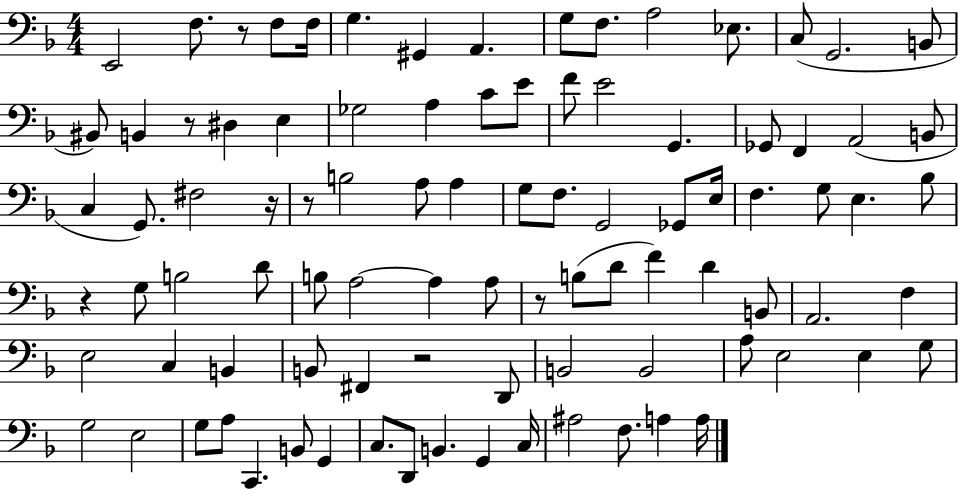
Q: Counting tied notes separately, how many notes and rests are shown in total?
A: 93